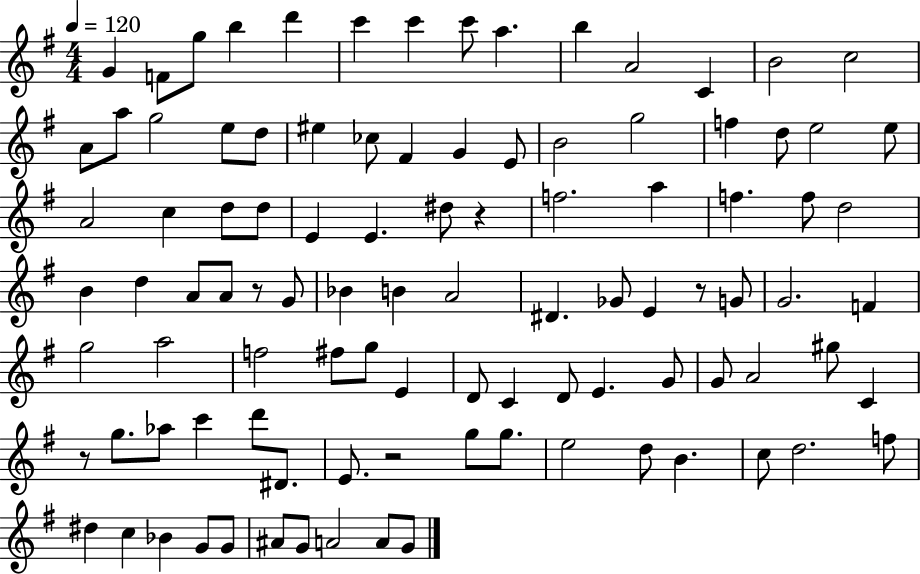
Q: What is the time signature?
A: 4/4